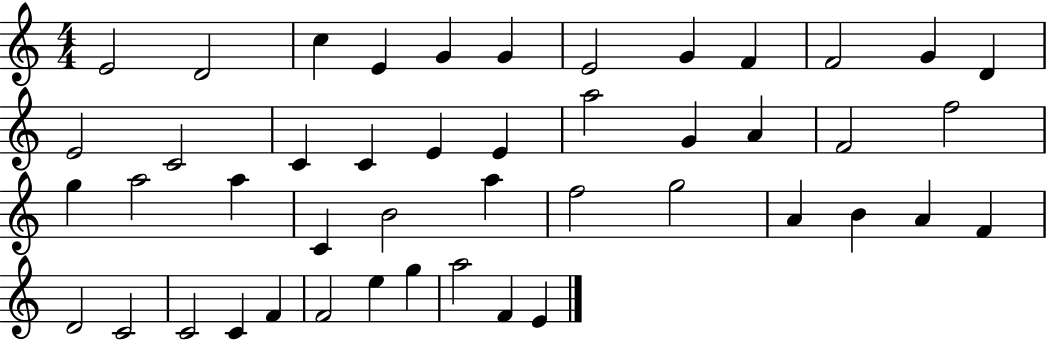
E4/h D4/h C5/q E4/q G4/q G4/q E4/h G4/q F4/q F4/h G4/q D4/q E4/h C4/h C4/q C4/q E4/q E4/q A5/h G4/q A4/q F4/h F5/h G5/q A5/h A5/q C4/q B4/h A5/q F5/h G5/h A4/q B4/q A4/q F4/q D4/h C4/h C4/h C4/q F4/q F4/h E5/q G5/q A5/h F4/q E4/q